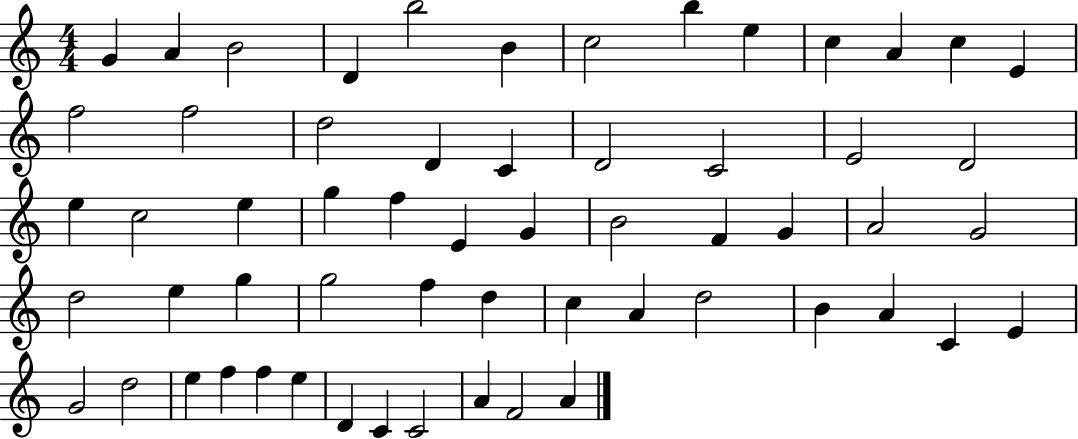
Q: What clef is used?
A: treble